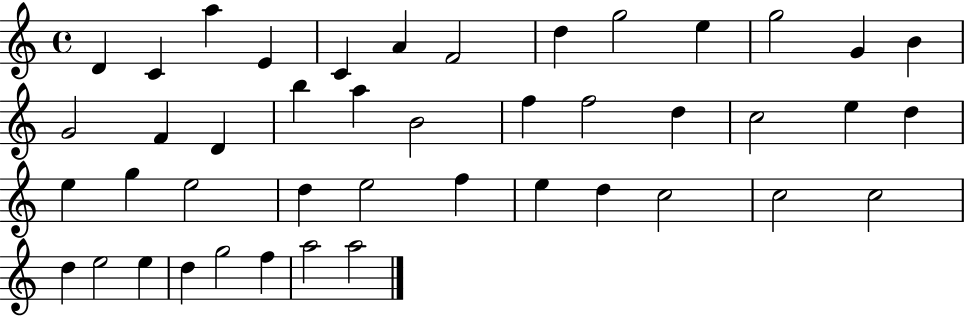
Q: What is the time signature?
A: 4/4